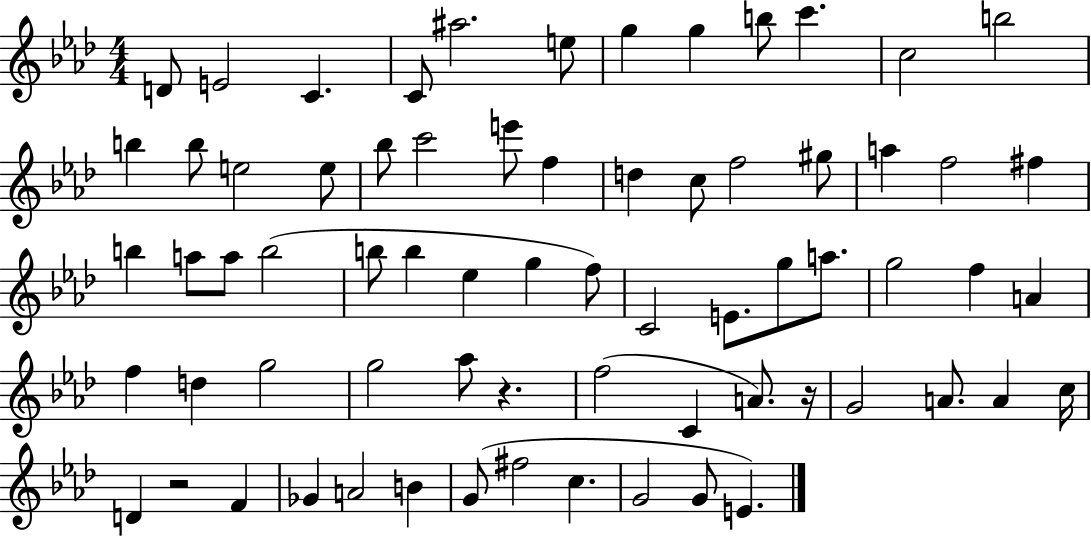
X:1
T:
M:4/4
L:1/8
K:Ab
=D =E4 C3 | C ^a6 =e | g2 g2 =b c'3 | c4 =b4 |
=b2 =b =e4 =e | b c'4 =e' f2 | =d2 c f4 ^g | =a2 f4 ^f2 |
=b2 =a =a (=b4 | =b =b2 e2 g2 f) | C4 =E3/2 g =a3/2 | g4 f2 =A2 |
f2 =d2 g4 | g4 a z3 | (f4 C2 =A3/2) z/2 | G4 =A3/2 =A2 c/2 |
=D2 z4 F2 | _G2 =A4 =B2 | (G ^f4 c3 | G4 G =E3) |]